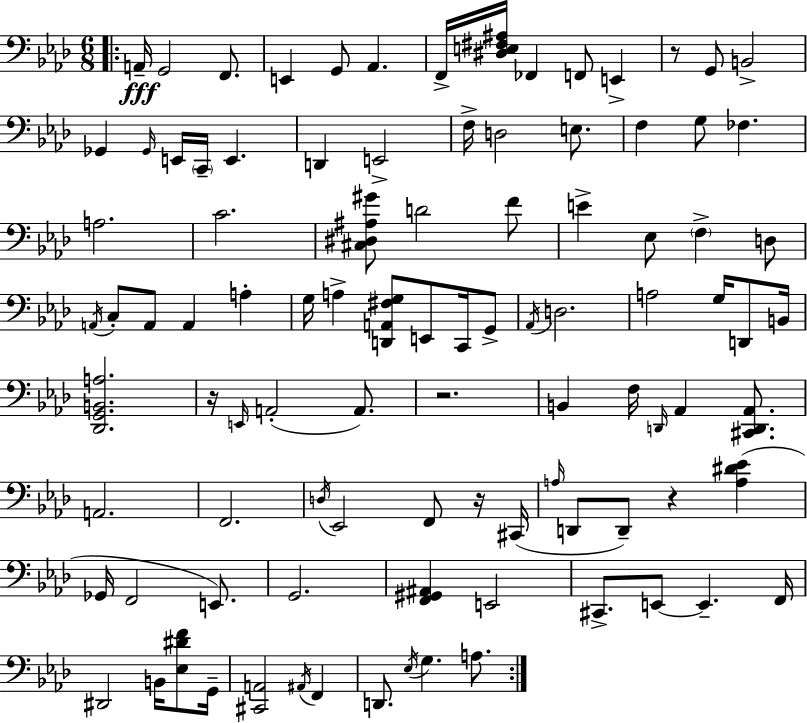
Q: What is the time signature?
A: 6/8